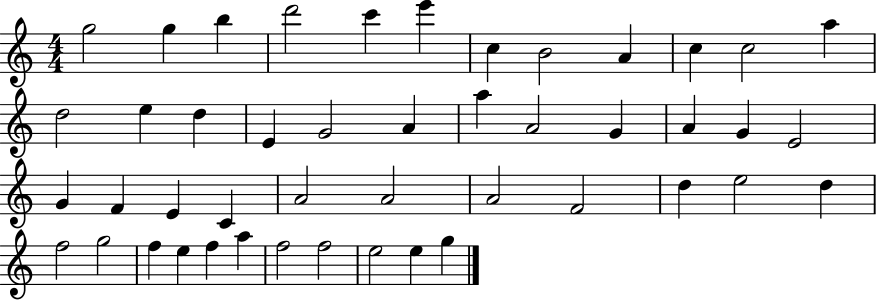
X:1
T:
M:4/4
L:1/8
K:C
g4 g2 b2 | d'4 c'2 e'2 | c2 B4 A2 | c2 c4 a2 |
d4 e2 d2 | E2 G4 A2 | a2 A4 G2 | A2 G2 E4 |
G2 F2 E2 C2 | A4 A4 | A4 F4 | d2 e4 d2 |
f4 g4 | f2 e2 f2 a2 | f4 f4 | e4 e2 g2 |]